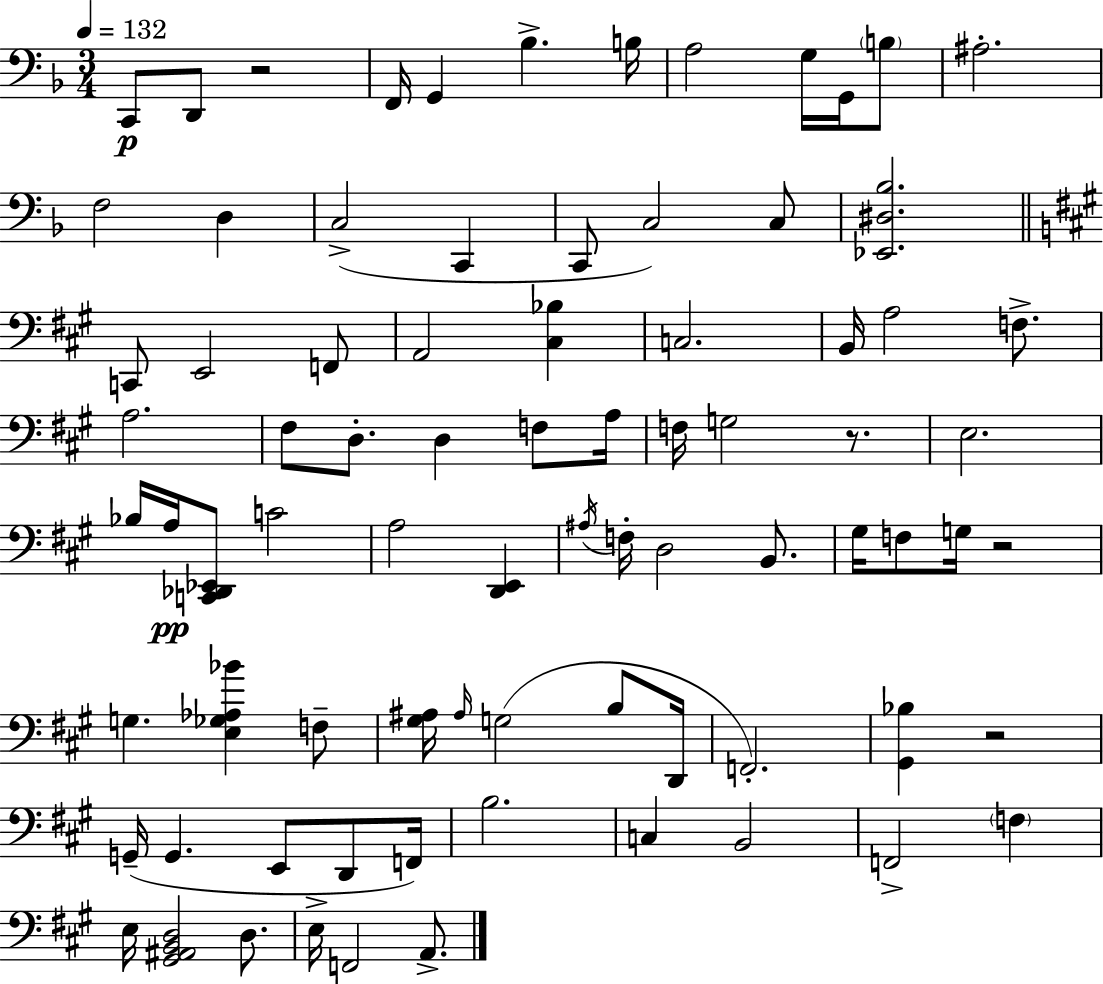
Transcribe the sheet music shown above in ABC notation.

X:1
T:
M:3/4
L:1/8
Q:1/4=132
K:Dm clef=bass
!p!C,, D,, z4 | F,,/2 G,,2 !accent!B,3 =B,/2 | A,4 G,/2 G,,/2 =B, | .^A,6 |
F,4 D,2 | (!accent!C,4 C,,2 | C,, C,4) C, | [_E,,^D,B,]6 ||
K:A clef=bass
=C,, E,,4 =F,, | A,,4 [C,_B,]2 | =C,6 | B,,/2 A,4 !accent!=F,3/2 |
A,6 | F, .D,3/2 D,2 =F, A,/2 | =F,/2 =G,4 z3/2 | E,6 |
_B,/2 !pp!A,/2 [=C,,_D,,_E,,] =C4 | A,4 [D,,E,,]2 | {/^A,/2} .=F,/2 D,4 B,,3/2 | G,/2 =F, =G,/2 z4 |
=G,3 [E,_G,_A,_B]2 !tenuto!=F, | [G,^A,]/2 {^A,/2} (=G,4 B, D,,/2 | .=F,,6) | [G,,_B,]2 z4 |
(!tenuto!=G,,/2 =G,,3 E,, D,, =F,,/2) | B,6 | =C,2 B,,4 | !accent!=F,,4 =F,2 |
E,/2 [G,,^A,,B,,D,]4 D,3/2 | !accent!E,/2 =F,,4 !accent!A,,3/2 |]